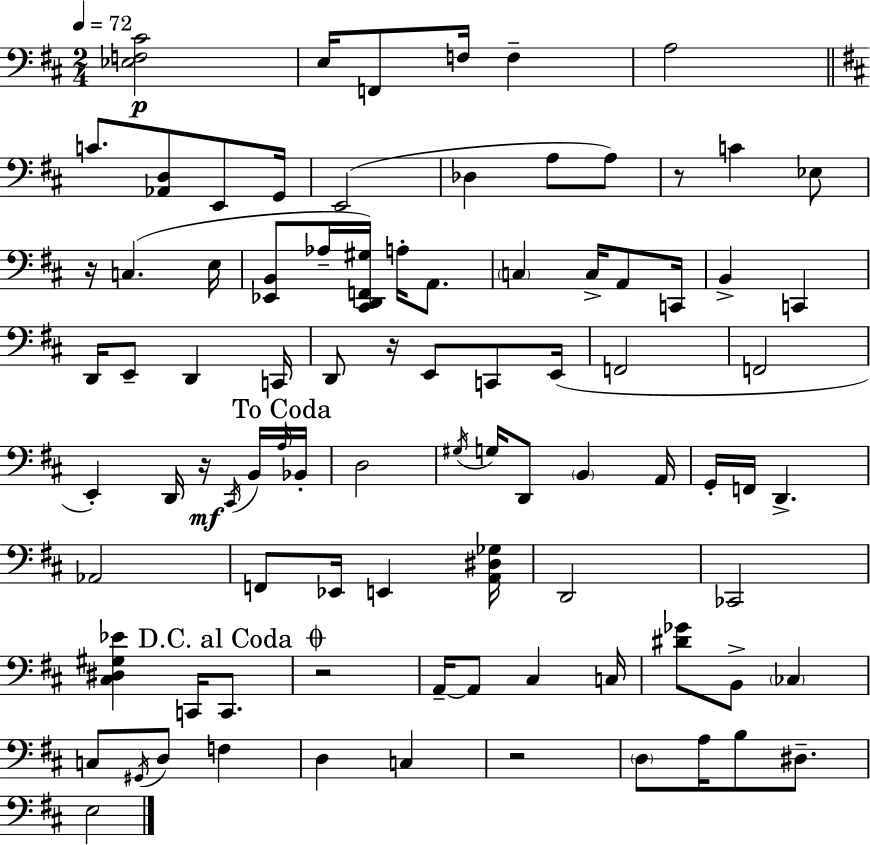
[Eb3,F3,C#4]/h E3/s F2/e F3/s F3/q A3/h C4/e. [Ab2,D3]/e E2/e G2/s E2/h Db3/q A3/e A3/e R/e C4/q Eb3/e R/s C3/q. E3/s [Eb2,B2]/e Ab3/s [C#2,D2,F2,G#3]/s A3/s A2/e. C3/q C3/s A2/e C2/s B2/q C2/q D2/s E2/e D2/q C2/s D2/e R/s E2/e C2/e E2/s F2/h F2/h E2/q D2/s R/s {C#2/s} B2/s {A3/s} Bb2/s D3/h {G#3/s} G3/s D2/e B2/q A2/s G2/s F2/s D2/q. Ab2/h F2/e Eb2/s E2/q [A2,D#3,Gb3]/s D2/h Cb2/h [C#3,D#3,G#3,Eb4]/q C2/s C2/e. R/h A2/s A2/e C#3/q C3/s [D#4,Gb4]/e B2/e Cb3/q C3/e {G#2/s} D3/e F3/q D3/q C3/q R/h D3/e A3/s B3/e D#3/e. E3/h